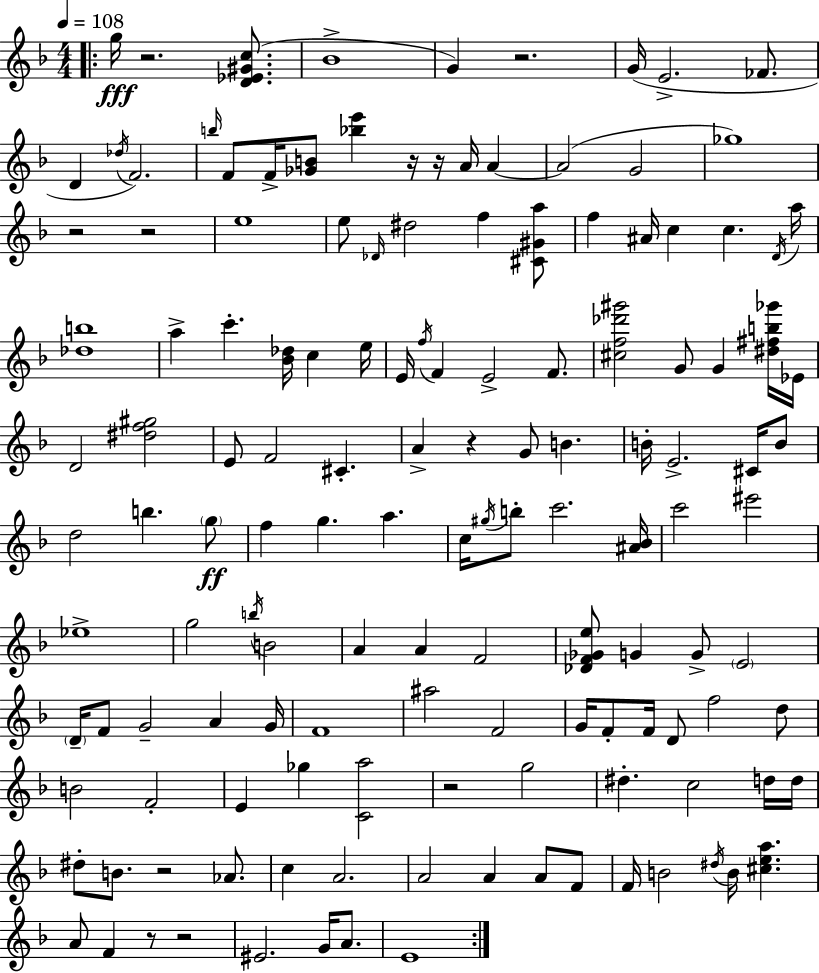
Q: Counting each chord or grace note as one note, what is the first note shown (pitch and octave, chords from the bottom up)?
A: G5